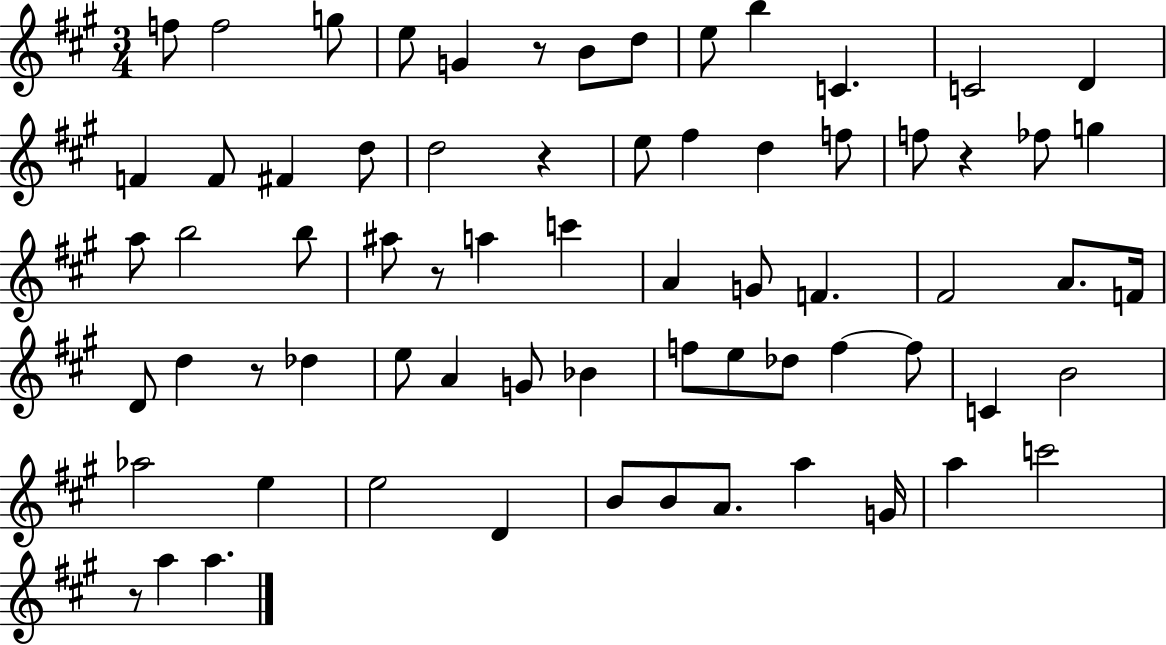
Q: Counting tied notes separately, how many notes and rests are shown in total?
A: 69